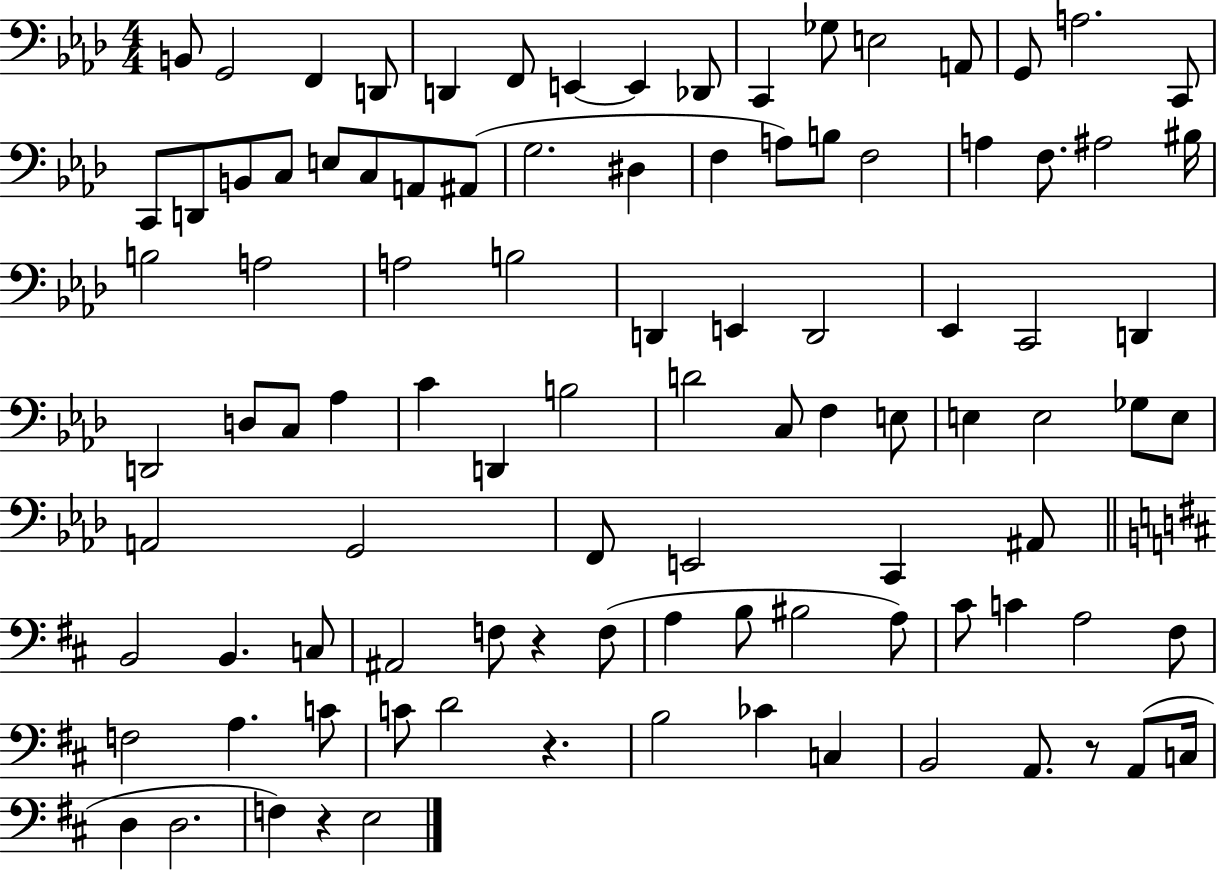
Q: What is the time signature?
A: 4/4